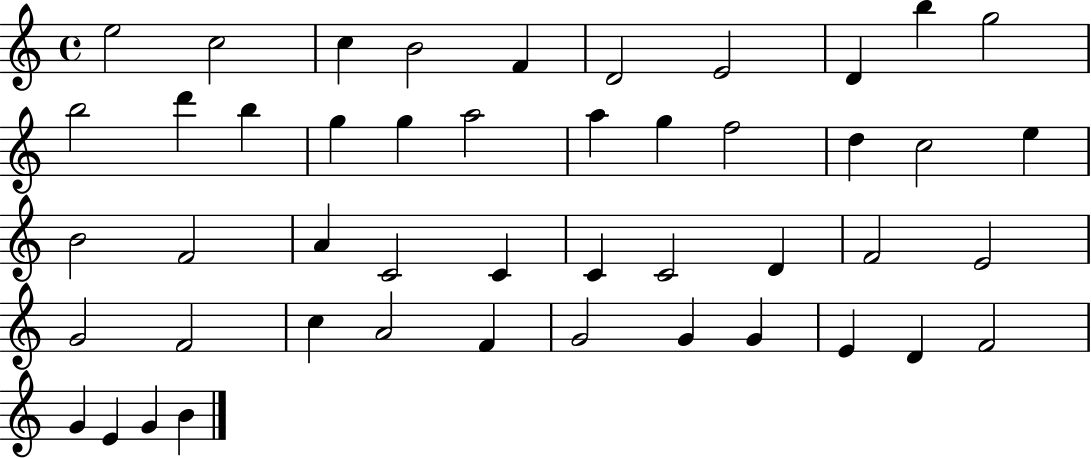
X:1
T:
M:C
L:1/8
K:C
e4 c4 | c2 B4 F2 | D4 E4 | D2 b2 g4 |
b4 d'2 b2 | g2 g2 a4 | a2 g2 f4 | d2 c4 e2 |
B4 F4 | A2 C4 C2 | C2 C4 D2 | F4 E4 |
G4 F4 | c2 A4 F2 | G4 G2 G2 | E2 D2 F4 |
G2 E2 G2 B2 |]